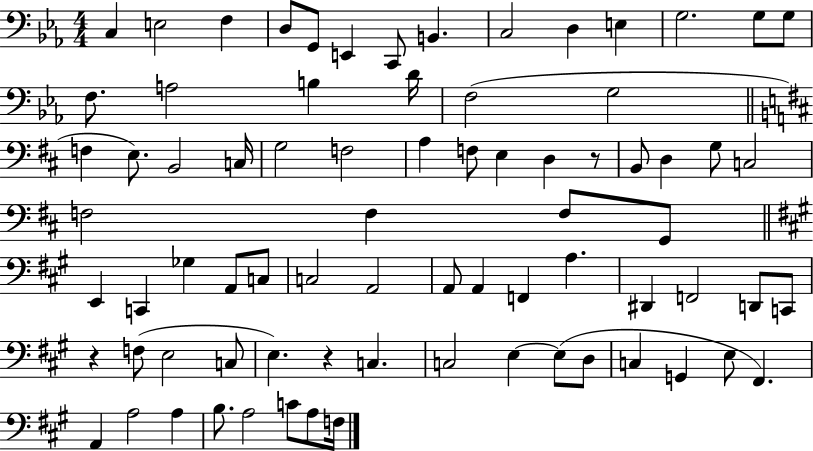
C3/q E3/h F3/q D3/e G2/e E2/q C2/e B2/q. C3/h D3/q E3/q G3/h. G3/e G3/e F3/e. A3/h B3/q D4/s F3/h G3/h F3/q E3/e. B2/h C3/s G3/h F3/h A3/q F3/e E3/q D3/q R/e B2/e D3/q G3/e C3/h F3/h F3/q F3/e G2/e E2/q C2/q Gb3/q A2/e C3/e C3/h A2/h A2/e A2/q F2/q A3/q. D#2/q F2/h D2/e C2/e R/q F3/e E3/h C3/e E3/q. R/q C3/q. C3/h E3/q E3/e D3/e C3/q G2/q E3/e F#2/q. A2/q A3/h A3/q B3/e. A3/h C4/e A3/e F3/s